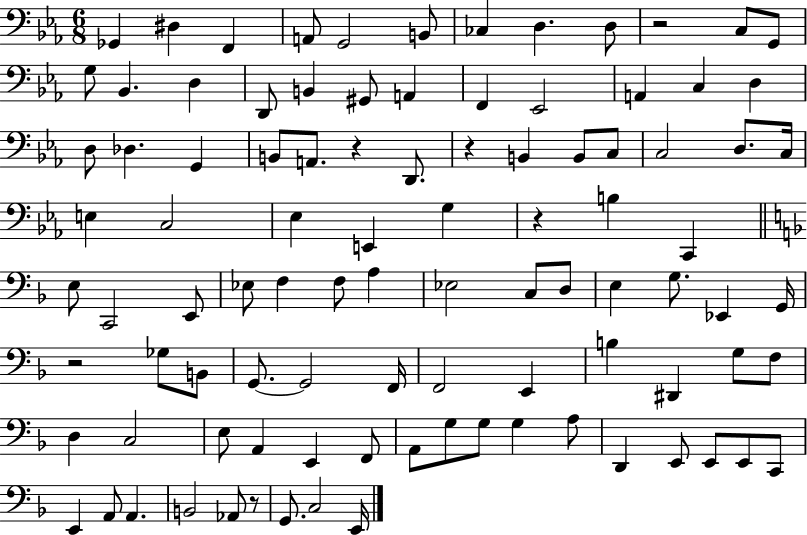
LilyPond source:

{
  \clef bass
  \numericTimeSignature
  \time 6/8
  \key ees \major
  ges,4 dis4 f,4 | a,8 g,2 b,8 | ces4 d4. d8 | r2 c8 g,8 | \break g8 bes,4. d4 | d,8 b,4 gis,8 a,4 | f,4 ees,2 | a,4 c4 d4 | \break d8 des4. g,4 | b,8 a,8. r4 d,8. | r4 b,4 b,8 c8 | c2 d8. c16 | \break e4 c2 | ees4 e,4 g4 | r4 b4 c,4 | \bar "||" \break \key f \major e8 c,2 e,8 | ees8 f4 f8 a4 | ees2 c8 d8 | e4 g8. ees,4 g,16 | \break r2 ges8 b,8 | g,8.~ g,2 f,16 | f,2 e,4 | b4 dis,4 g8 f8 | \break d4 c2 | e8 a,4 e,4 f,8 | a,8 g8 g8 g4 a8 | d,4 e,8 e,8 e,8 c,8 | \break e,4 a,8 a,4. | b,2 aes,8 r8 | g,8. c2 e,16 | \bar "|."
}